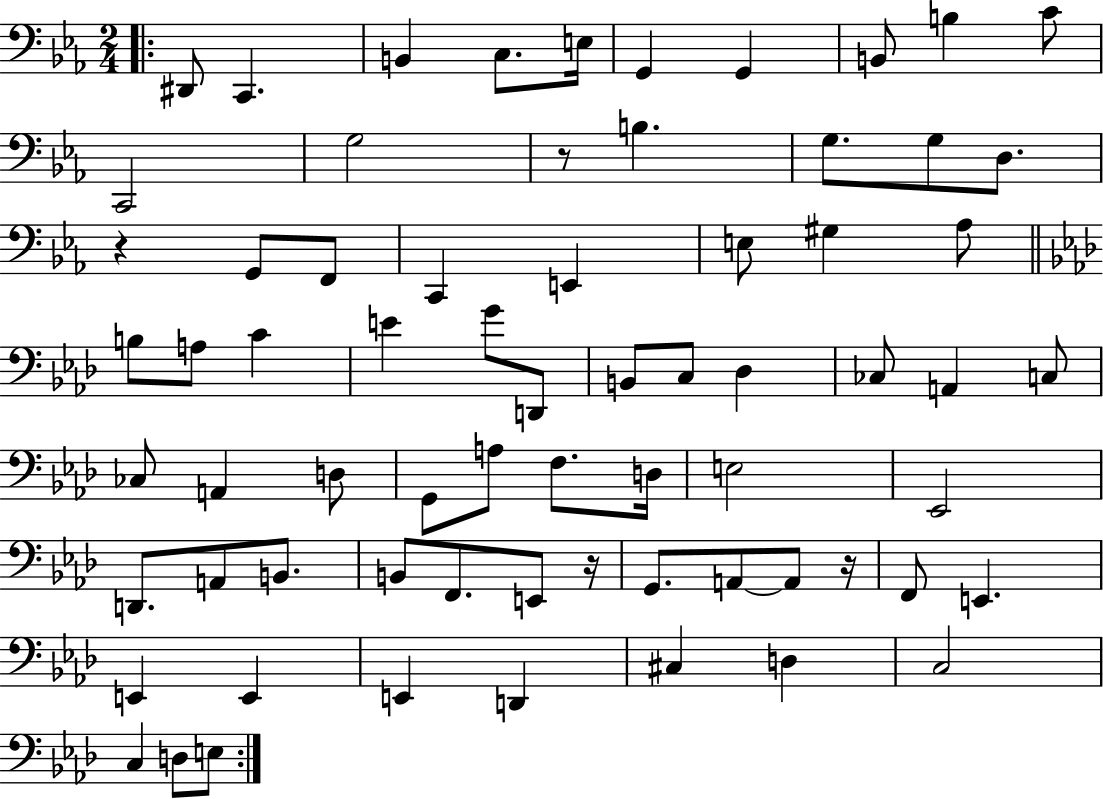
D#2/e C2/q. B2/q C3/e. E3/s G2/q G2/q B2/e B3/q C4/e C2/h G3/h R/e B3/q. G3/e. G3/e D3/e. R/q G2/e F2/e C2/q E2/q E3/e G#3/q Ab3/e B3/e A3/e C4/q E4/q G4/e D2/e B2/e C3/e Db3/q Cb3/e A2/q C3/e Cb3/e A2/q D3/e G2/e A3/e F3/e. D3/s E3/h Eb2/h D2/e. A2/e B2/e. B2/e F2/e. E2/e R/s G2/e. A2/e A2/e R/s F2/e E2/q. E2/q E2/q E2/q D2/q C#3/q D3/q C3/h C3/q D3/e E3/e